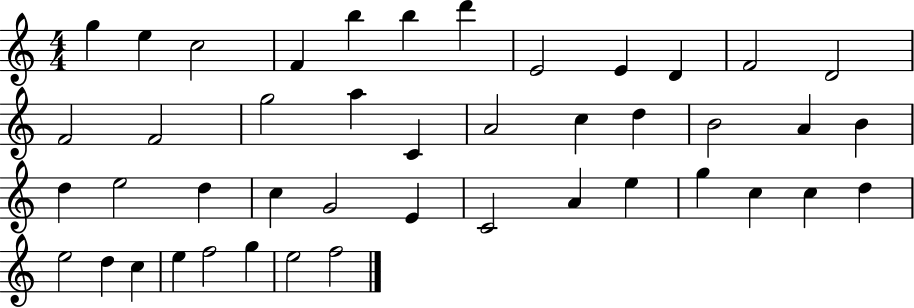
{
  \clef treble
  \numericTimeSignature
  \time 4/4
  \key c \major
  g''4 e''4 c''2 | f'4 b''4 b''4 d'''4 | e'2 e'4 d'4 | f'2 d'2 | \break f'2 f'2 | g''2 a''4 c'4 | a'2 c''4 d''4 | b'2 a'4 b'4 | \break d''4 e''2 d''4 | c''4 g'2 e'4 | c'2 a'4 e''4 | g''4 c''4 c''4 d''4 | \break e''2 d''4 c''4 | e''4 f''2 g''4 | e''2 f''2 | \bar "|."
}